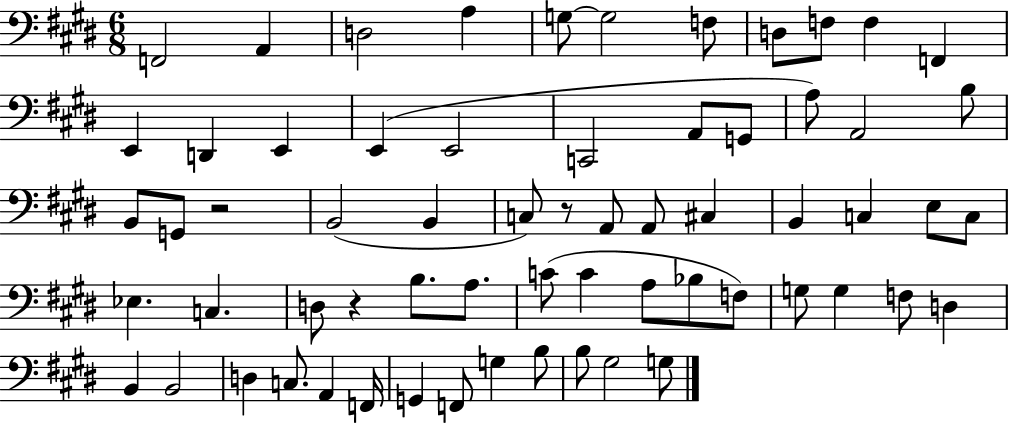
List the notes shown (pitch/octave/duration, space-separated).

F2/h A2/q D3/h A3/q G3/e G3/h F3/e D3/e F3/e F3/q F2/q E2/q D2/q E2/q E2/q E2/h C2/h A2/e G2/e A3/e A2/h B3/e B2/e G2/e R/h B2/h B2/q C3/e R/e A2/e A2/e C#3/q B2/q C3/q E3/e C3/e Eb3/q. C3/q. D3/e R/q B3/e. A3/e. C4/e C4/q A3/e Bb3/e F3/e G3/e G3/q F3/e D3/q B2/q B2/h D3/q C3/e. A2/q F2/s G2/q F2/e G3/q B3/e B3/e G#3/h G3/e